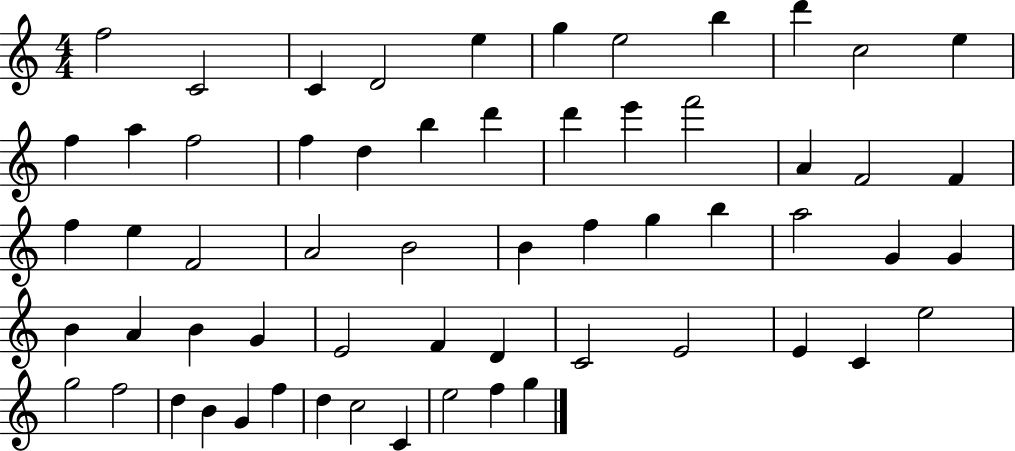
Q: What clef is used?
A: treble